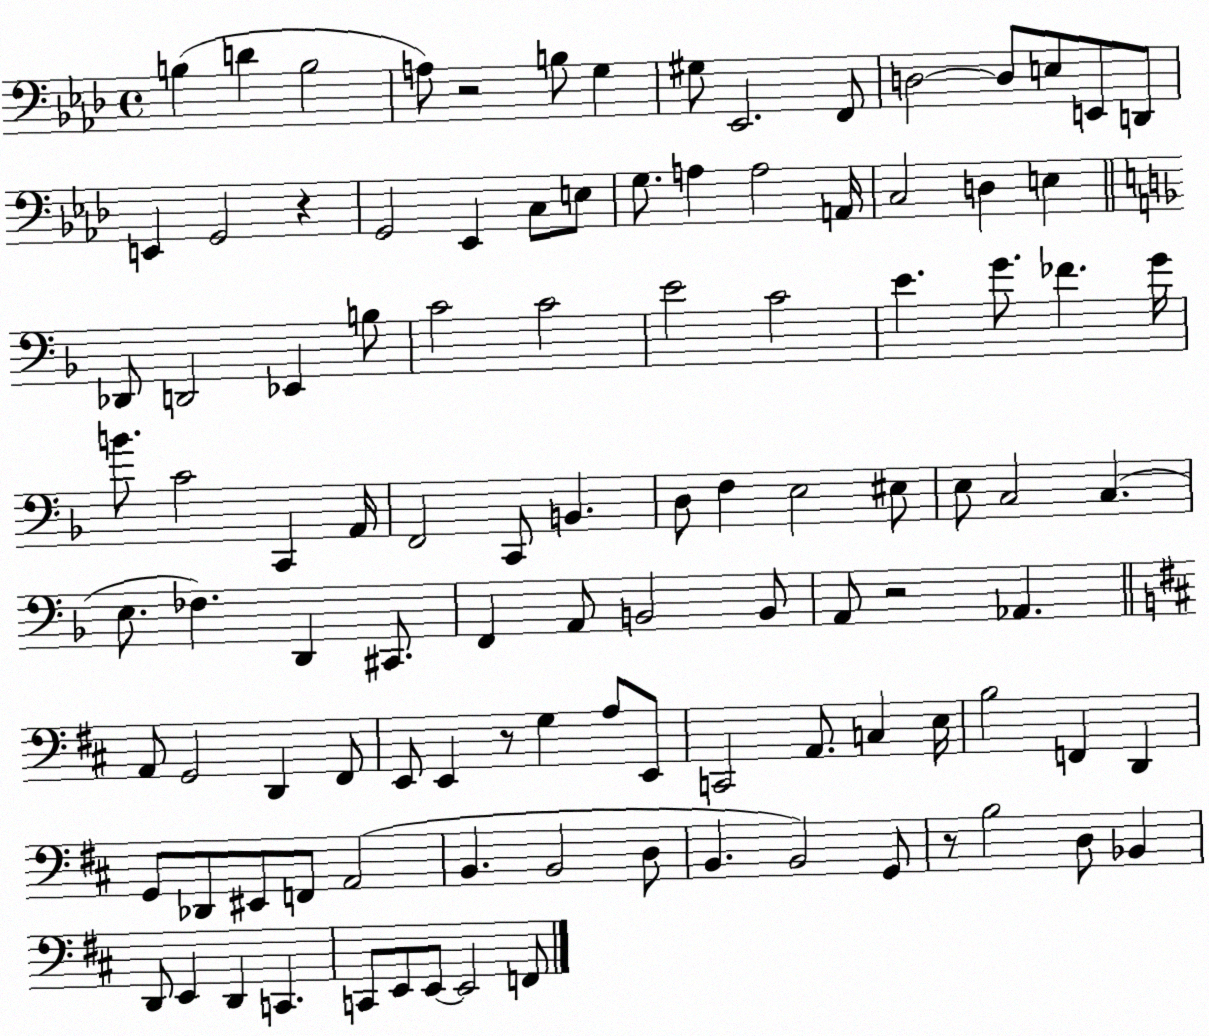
X:1
T:
M:C
L:1/8
K:Ab clef=bass
(=B,2 =D2 =B,4 | =A,) z4 =B, G,2 | ^G, E,,6 F,, | =D,4- =D, =E, =E,, =D,, |
=E,,2 G,,4 z2 | G,,4 E,,2 C, =E, | G,3/2 =A,2 =A,4 =A,,/2 | C,4 =D,2 =E,2 ||
K:F clef=bass
_D,, =D,,4 _E,,2 =B, | C4 C4 | E4 C4 | E3 G3/2 _F3 G/2 |
=B3/2 C4 C,,2 A,,/2 | F,,4 C,, =B,,3 | D, F,2 E,4 ^E, | E, C,4 (C,3 |
E,3/2 _F,3) D,,2 ^C,,3/2 | F,,2 A,, =B,,4 =B,, | A,, z4 _A,,3 ||
K:D clef=bass
A,, G,,4 D,,2 F,, | E,, E,,2 z G,2 A, E,, | =C,,4 A,,3/2 =C,2 E,/2 | B,4 =F,,2 D,,2 |
G,, _D,, ^E,, =F,, (A,,4 | B,,3 B,,4 D, | B,,3 B,,4) G,, | z B,4 D, _B,,2 |
D,, E,,2 D,,2 =C,,3 | =C,, E,, E,,- E,,4 =F,, |]